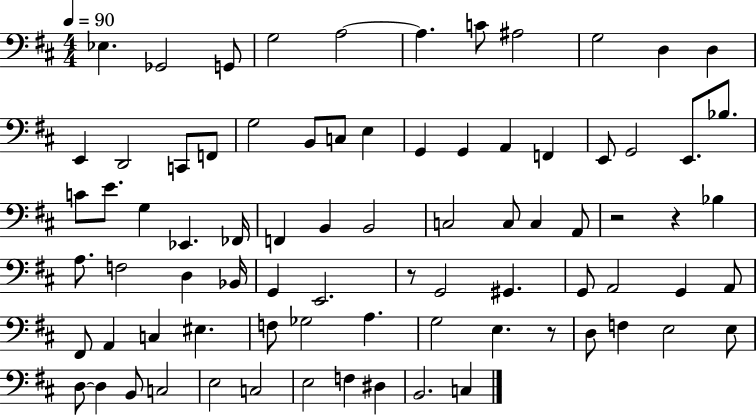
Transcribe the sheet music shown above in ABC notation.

X:1
T:
M:4/4
L:1/8
Q:1/4=90
K:D clef=bass
_E,3 _G,,4 =G,, | G,4 A,4- | A,3 =C ^A,4 | G,4 D,2 D,2 |
E,,2 D,,4 =C,, =F,, | G,4 B,, =C, E,2 | G,,2 G,,2 A,,2 =F,,2 | E,, G,,4 E,,3/2 _B,3/2 |
=C E3/2 G,2 _E,,3 _F,,/2 | =F,,2 B,,2 B,,4 | =C,4 =C, =C,2 A,, | z4 z2 _B,2 |
A,3/2 =F,4 D,2 _B,,/2 | G,,2 E,,6 | z G,,4 ^G,,3 | G,, A,,4 G,,2 A,, |
F,, A,,2 =C,2 ^E,3 | =F, _G,4 A,3 | G,4 E,3 z | D, =F,2 E,4 E, |
D,- D,2 B,, =C,4 | E,4 =C,4 | E,4 =F,2 ^D,2 | B,,6 =C,2 |]